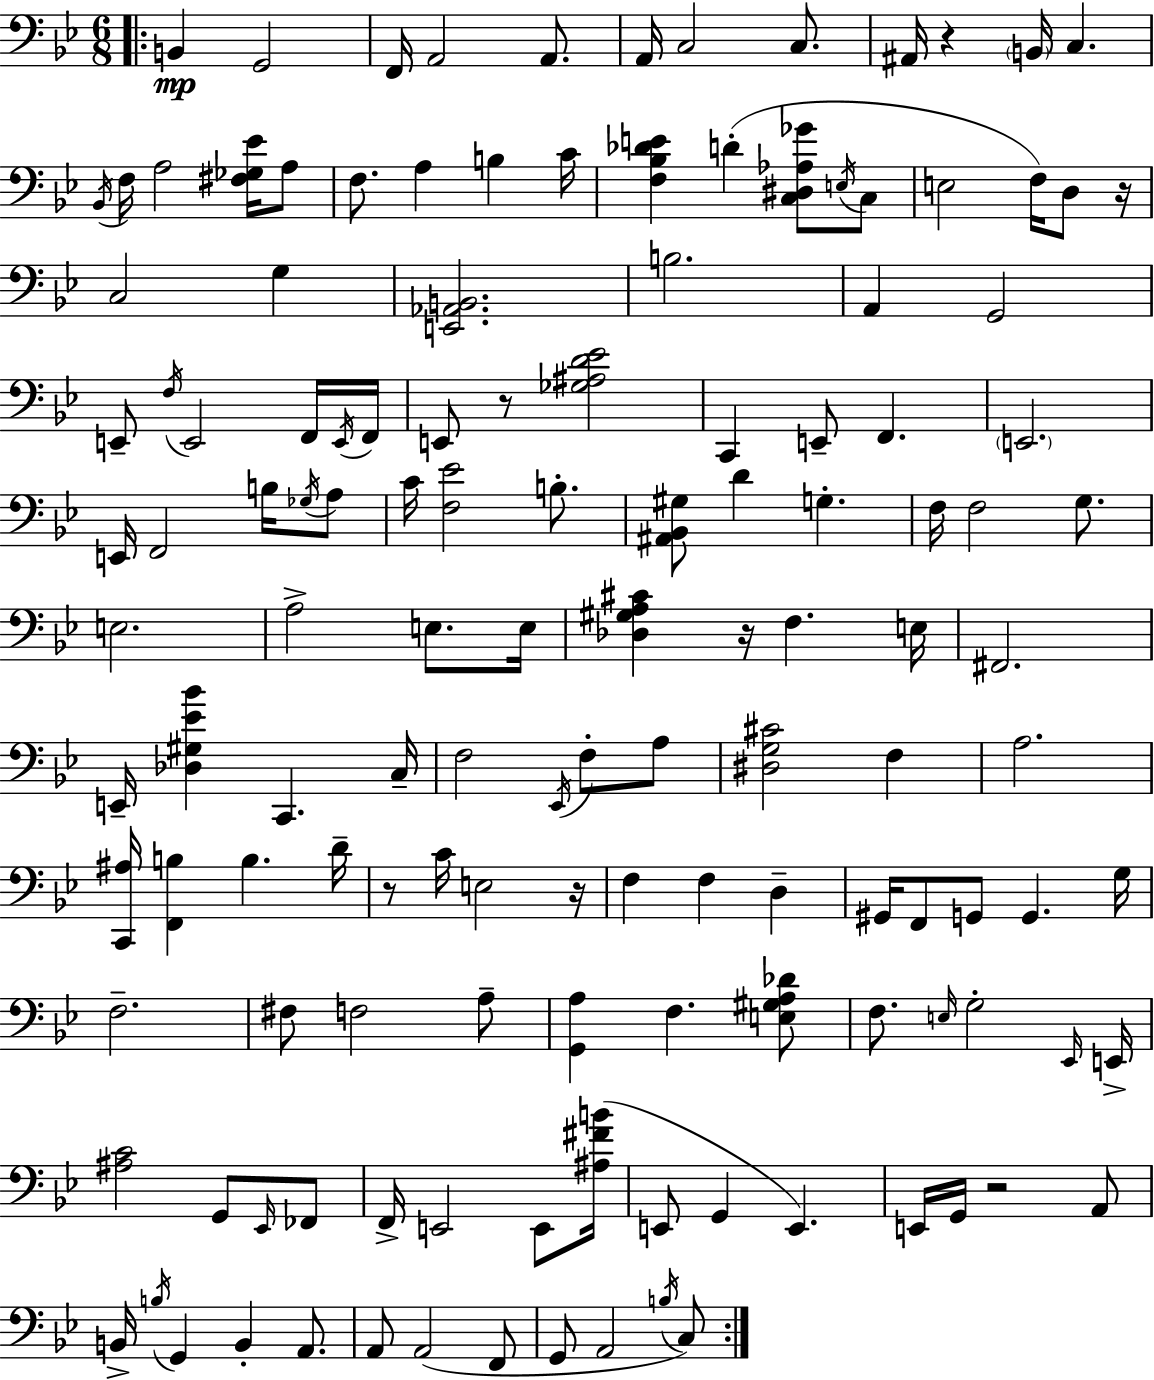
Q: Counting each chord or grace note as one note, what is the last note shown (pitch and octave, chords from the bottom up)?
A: C3